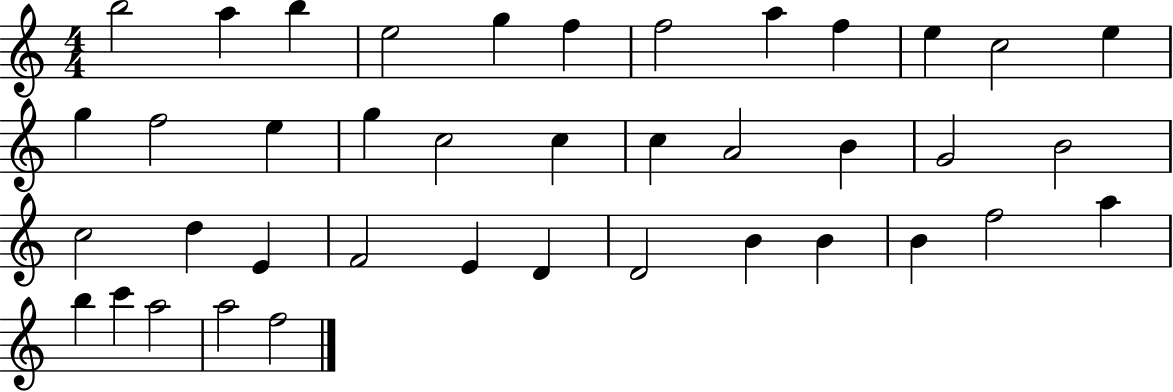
{
  \clef treble
  \numericTimeSignature
  \time 4/4
  \key c \major
  b''2 a''4 b''4 | e''2 g''4 f''4 | f''2 a''4 f''4 | e''4 c''2 e''4 | \break g''4 f''2 e''4 | g''4 c''2 c''4 | c''4 a'2 b'4 | g'2 b'2 | \break c''2 d''4 e'4 | f'2 e'4 d'4 | d'2 b'4 b'4 | b'4 f''2 a''4 | \break b''4 c'''4 a''2 | a''2 f''2 | \bar "|."
}